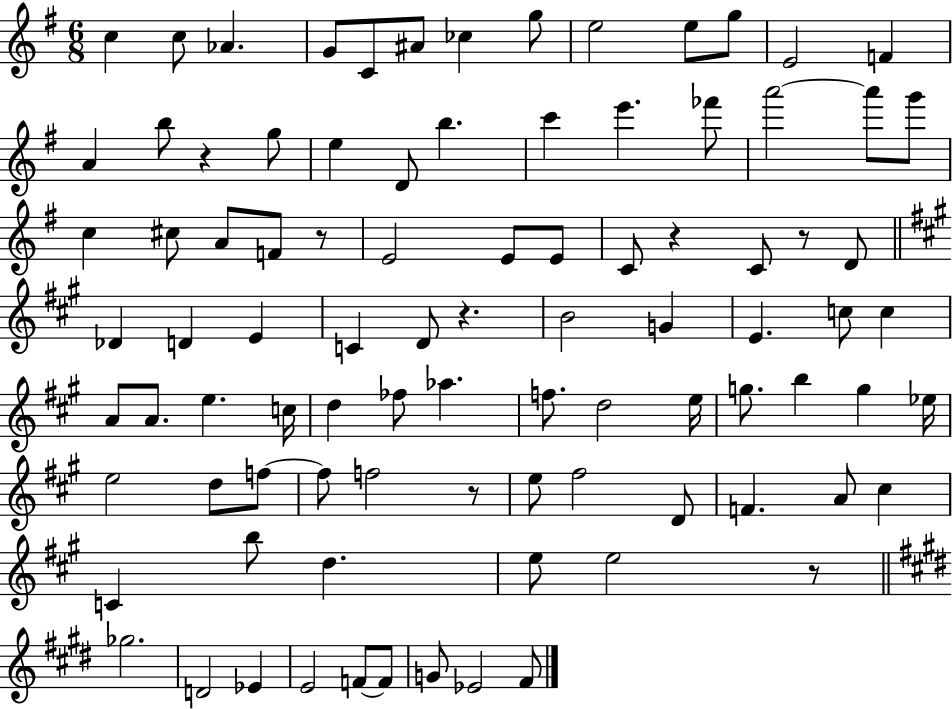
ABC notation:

X:1
T:
M:6/8
L:1/8
K:G
c2 c _A3 | G C ^A _c2 g | e4 e g | E4 =F2 |
A2 b z2 g | e2 D b3 | c'2 e'3 _f' | a'4- a' g' |
c2 ^c A =F z | E4 E E | C z2 C z D ||
K:A
_D2 =D2 E2 | =C2 D z3 | B4 =G2 | E3 =c =c2 |
A A3/2 e3 =c/2 | d2 _f _a3 | =f3/2 d4 e/2 | =g3/2 b2 =g2 _e/2 |
e4 d =f- | =f =f4 z | e f4 D | =F3 A c2 |
=C2 b d3 | e e4 z ||
K:E
_g6 | =D4 _E2 | E4 =F- =F | =G _E4 F |]